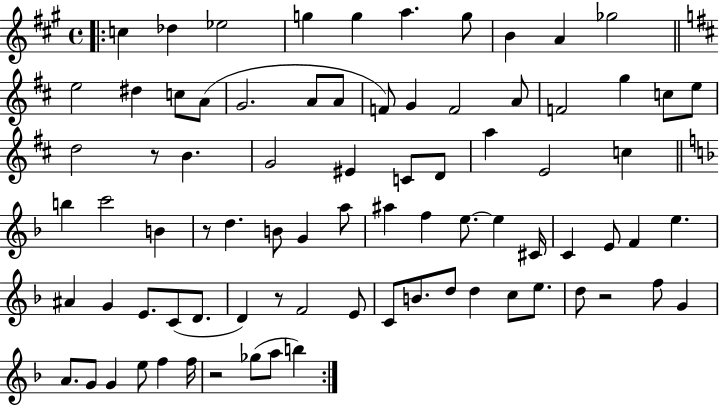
X:1
T:
M:C
L:1/8
K:A
|: =c2 _d2 _e4 | =g2 =g2 a3 =g | B2 A2 _g4 ||
K:Bm
e4 ^d2 =c (A | G6 A A | =F) G2 =F4 A | =F4 g2 =c e |
d4 z B3 | G4 ^E2 =C D | a2 E4 =c2 ||
K:F
=b2 c'4 =B2 | z d3 =B G2 a | ^a2 f2 e3/2- e2 ^C/2 | C2 E F2 e3 |
^A2 G2 E3/2 (C D3/2 | D2) z F4 E | C =B3/2 d d2 c e3/2 | d z4 f G2 |
A3/2 G G2 e f2 f/2 | z4 (_g a =b2) :|